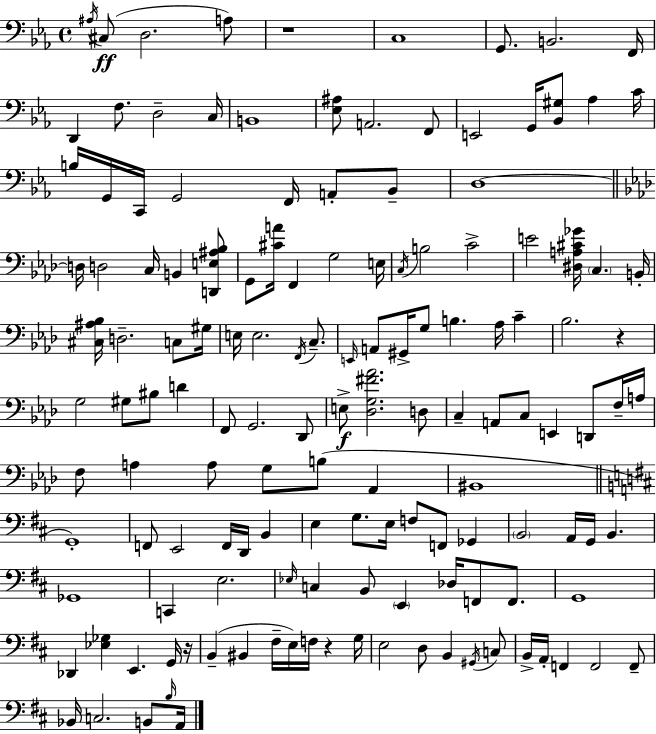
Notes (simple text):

{A#3/s} C#3/e D3/h. A3/e R/w C3/w G2/e. B2/h. F2/s D2/q F3/e. D3/h C3/s B2/w [Eb3,A#3]/e A2/h. F2/e E2/h G2/s [Bb2,G#3]/e Ab3/q C4/s B3/s G2/s C2/s G2/h F2/s A2/e Bb2/e D3/w D3/s D3/h C3/s B2/q [D2,E3,A#3,Bb3]/e G2/e [C#4,A4]/s F2/q G3/h E3/s {C3/s} B3/h C4/h E4/h [D#3,A3,C#4,Gb4]/s C3/q. B2/s [C#3,A#3,Bb3]/s D3/h. C3/e G#3/s E3/s E3/h. {F2/s} C3/e. {E2/s} A2/e G#2/s G3/e B3/q. Ab3/s C4/q Bb3/h. R/q G3/h G#3/e B#3/e D4/q F2/e G2/h. Db2/e E3/e [Db3,G3,F#4,Ab4]/h. D3/e C3/q A2/e C3/e E2/q D2/e F3/s A3/s F3/e A3/q A3/e G3/e B3/e Ab2/q B#2/w G2/w F2/e E2/h F2/s D2/s B2/q E3/q G3/e. E3/s F3/e F2/e Gb2/q B2/h A2/s G2/s B2/q. Gb2/w C2/q E3/h. {Eb3/s} C3/q B2/e E2/q Db3/s F2/e F2/e. G2/w Db2/q [Eb3,Gb3]/q E2/q. G2/s R/s B2/q B#2/q F#3/s E3/s F3/s R/q G3/s E3/h D3/e B2/q {G#2/s} C3/e B2/s A2/s F2/q F2/h F2/e Bb2/s C3/h. B2/e {B3/s} A2/s